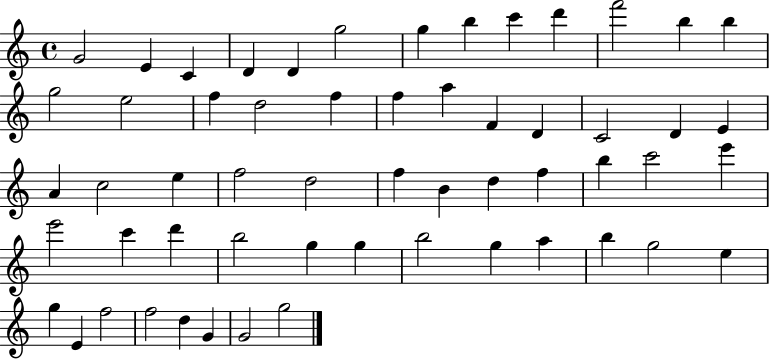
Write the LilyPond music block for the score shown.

{
  \clef treble
  \time 4/4
  \defaultTimeSignature
  \key c \major
  g'2 e'4 c'4 | d'4 d'4 g''2 | g''4 b''4 c'''4 d'''4 | f'''2 b''4 b''4 | \break g''2 e''2 | f''4 d''2 f''4 | f''4 a''4 f'4 d'4 | c'2 d'4 e'4 | \break a'4 c''2 e''4 | f''2 d''2 | f''4 b'4 d''4 f''4 | b''4 c'''2 e'''4 | \break e'''2 c'''4 d'''4 | b''2 g''4 g''4 | b''2 g''4 a''4 | b''4 g''2 e''4 | \break g''4 e'4 f''2 | f''2 d''4 g'4 | g'2 g''2 | \bar "|."
}